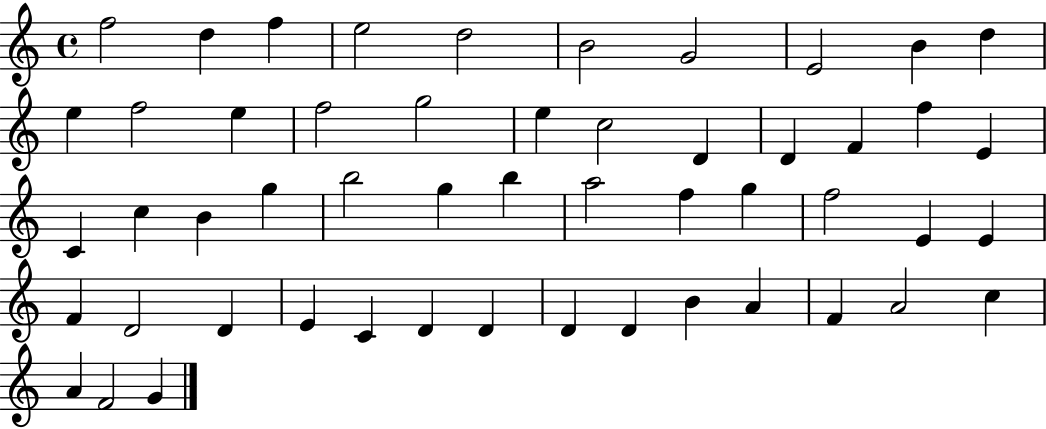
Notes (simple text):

F5/h D5/q F5/q E5/h D5/h B4/h G4/h E4/h B4/q D5/q E5/q F5/h E5/q F5/h G5/h E5/q C5/h D4/q D4/q F4/q F5/q E4/q C4/q C5/q B4/q G5/q B5/h G5/q B5/q A5/h F5/q G5/q F5/h E4/q E4/q F4/q D4/h D4/q E4/q C4/q D4/q D4/q D4/q D4/q B4/q A4/q F4/q A4/h C5/q A4/q F4/h G4/q